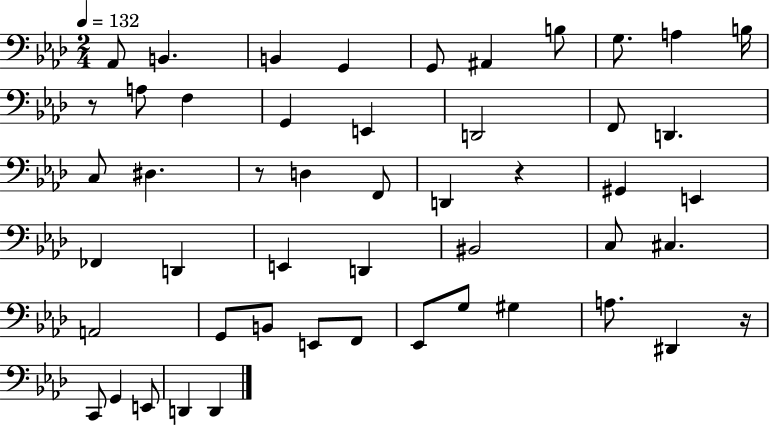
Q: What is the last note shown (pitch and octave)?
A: D2